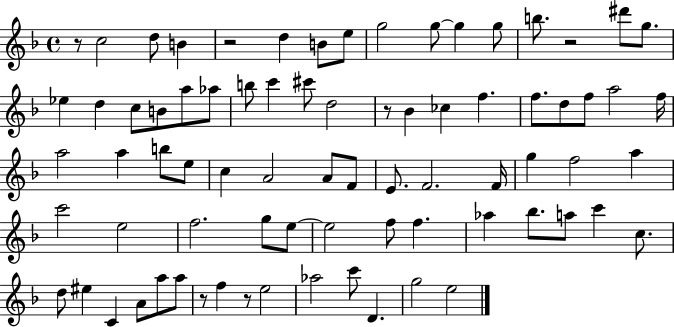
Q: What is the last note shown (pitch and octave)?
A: E5